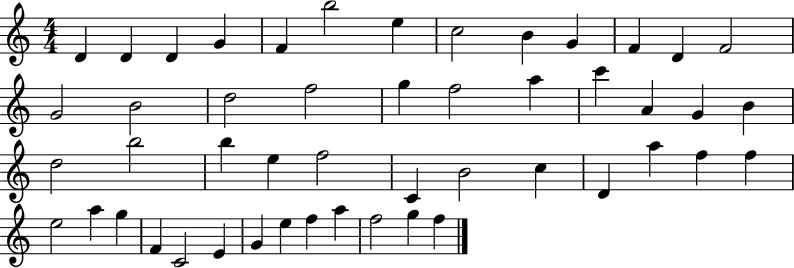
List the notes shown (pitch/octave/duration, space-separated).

D4/q D4/q D4/q G4/q F4/q B5/h E5/q C5/h B4/q G4/q F4/q D4/q F4/h G4/h B4/h D5/h F5/h G5/q F5/h A5/q C6/q A4/q G4/q B4/q D5/h B5/h B5/q E5/q F5/h C4/q B4/h C5/q D4/q A5/q F5/q F5/q E5/h A5/q G5/q F4/q C4/h E4/q G4/q E5/q F5/q A5/q F5/h G5/q F5/q